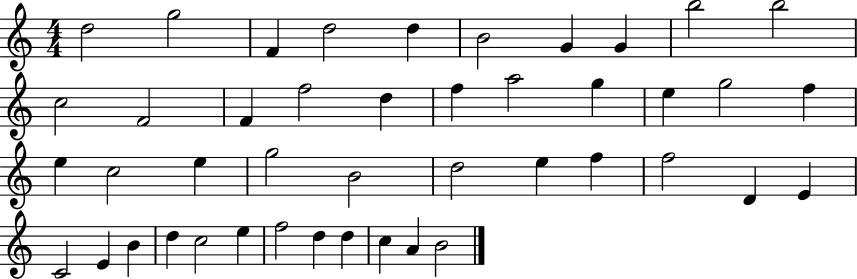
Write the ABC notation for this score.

X:1
T:
M:4/4
L:1/8
K:C
d4 g4 | F2 d4 d2 | B4 G2 G2 | b4 b4 |
c4 F4 | F2 f4 d2 | f2 a4 g2 | e2 g4 f2 |
e2 c4 e2 | g4 B4 | d4 e2 f2 | f4 D2 E2 |
C4 E2 B2 | d2 c4 e2 | f4 d2 d2 | c2 A2 B4 |]